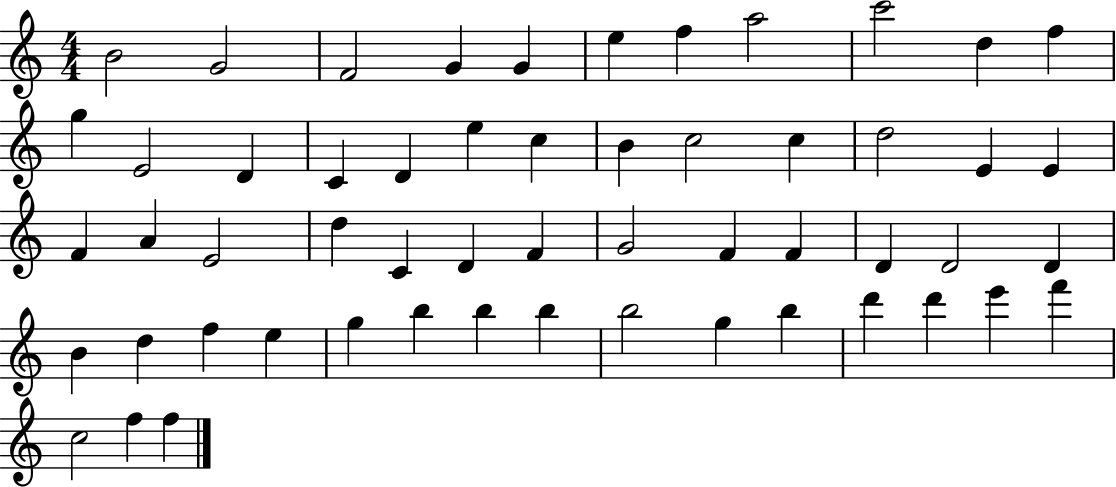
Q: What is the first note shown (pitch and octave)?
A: B4